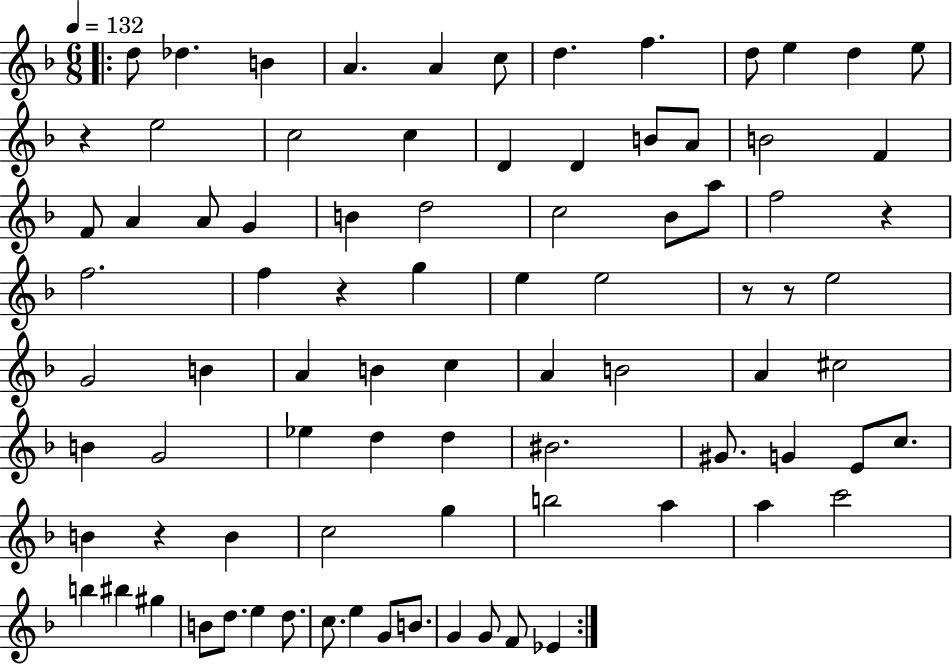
{
  \clef treble
  \numericTimeSignature
  \time 6/8
  \key f \major
  \tempo 4 = 132
  \repeat volta 2 { \bar ".|:" d''8 des''4. b'4 | a'4. a'4 c''8 | d''4. f''4. | d''8 e''4 d''4 e''8 | \break r4 e''2 | c''2 c''4 | d'4 d'4 b'8 a'8 | b'2 f'4 | \break f'8 a'4 a'8 g'4 | b'4 d''2 | c''2 bes'8 a''8 | f''2 r4 | \break f''2. | f''4 r4 g''4 | e''4 e''2 | r8 r8 e''2 | \break g'2 b'4 | a'4 b'4 c''4 | a'4 b'2 | a'4 cis''2 | \break b'4 g'2 | ees''4 d''4 d''4 | bis'2. | gis'8. g'4 e'8 c''8. | \break b'4 r4 b'4 | c''2 g''4 | b''2 a''4 | a''4 c'''2 | \break b''4 bis''4 gis''4 | b'8 d''8. e''4 d''8. | c''8. e''4 g'8 b'8. | g'4 g'8 f'8 ees'4 | \break }
}